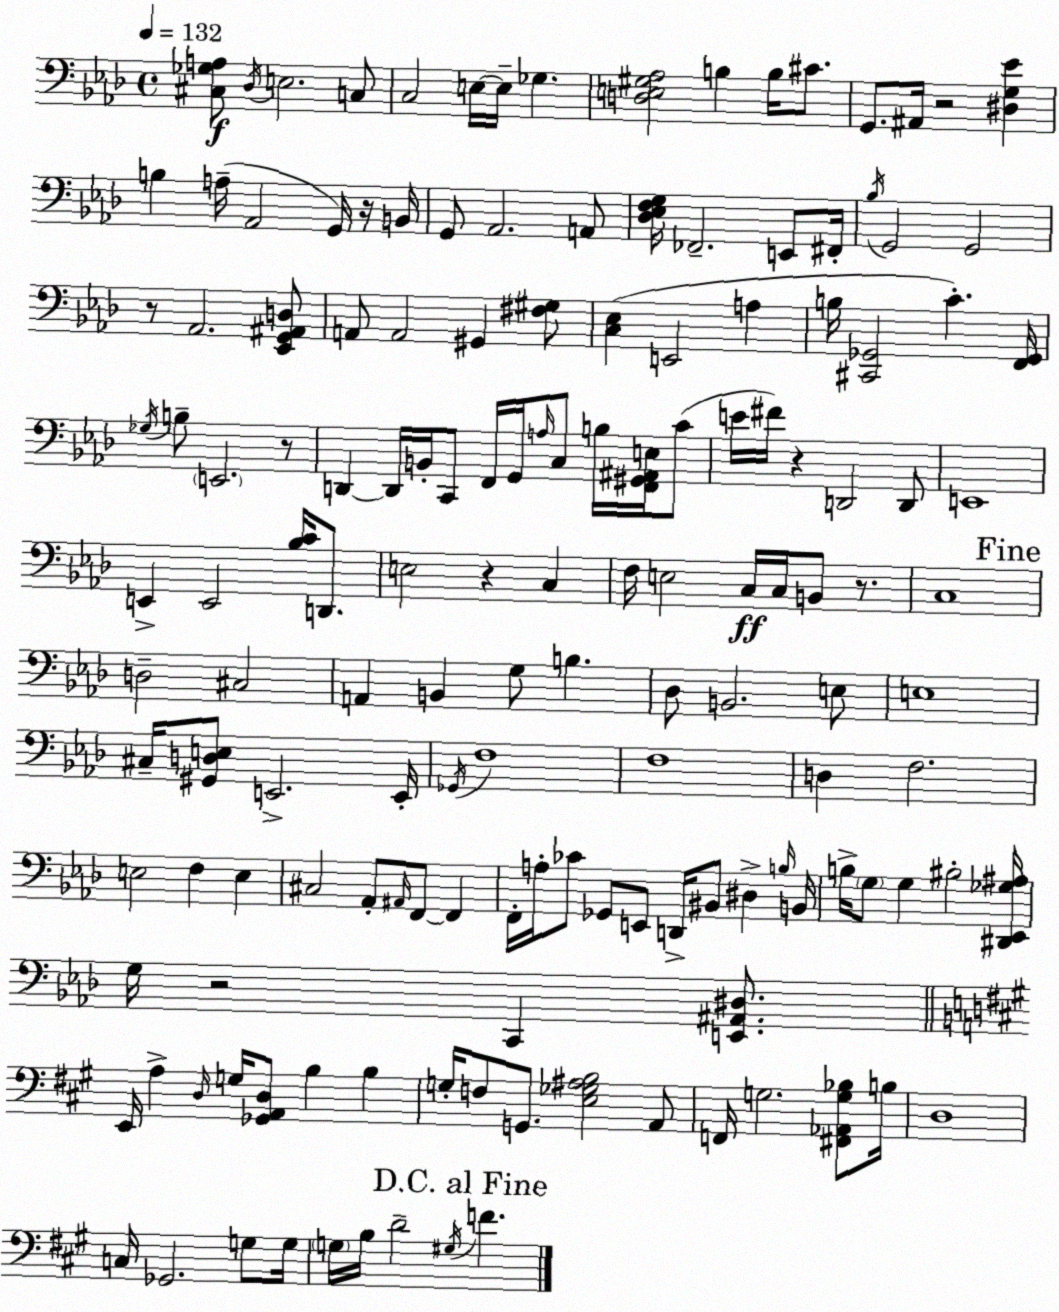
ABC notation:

X:1
T:
M:C
L:1/8
Q:1/4=132
K:Ab clef=bass
!f![^C,_G,=A,] {/D,/2} =E,6 =C, | C,4 =E,/2- !tenuto!=E,/2 _G,3 | [=D,=E,^G,A,]4 =B,2 =B,/2 ^C3/2 | G,,3/2 ^A,,/2 z4 [^D,G,E]2 |
=B,2 (!tenuto!=A,/2 _A,,4 G,,/2) z/2 =B,,/2 | G,, A,,6 =A,, | [D,E,F,G,]/2 !tenuto!_F,,6 =E,, .^F,,/2 | {/B,/2} G,,4 G,,4 |
z A,,6 [E,,G,,^A,,=D,] | =A,, =A,,4 ^G,,2 [^F,^G,] | ([C,E,]2 =E,,4 =A,2 | =B,/2 [^C,,_G,,]4 .=C3) [F,,_G,,]/2 |
{/_G,/2} !tenuto!=B, =E,,6 z | =D,,2- =D,,/2 .=B,,/2 C,, F,,/2 G,,/2 {=A,/2} C, =B,/2 [F,,^G,,^A,,=E,]/2 (C | =E/2 ^F/2) z2 =D,,4 =D,, | =E,,8 |
!accent!=E,,2 =E,,4 [B,C]/2 =D,,3/2 | =E,4 z2 C,2 | F,/2 =E,4 !ff!C,/2 C,/2 =B,, z3/2 | C,8 "^Fine"|
!tenuto!=D,4 ^C,4 | =A,,2 =B,,2 G, =B,3 | D, =B,,6 =E, | =E,8 |
!tenuto!^C,/2 [^G,,=D,=E,] !accent!=E,,6 .=E,,/2 | {/_G,,/2} F,8 | F,8 | =D,2 F,6 |
=E,4 F,2 =E,2 | ^C,4 .A,, {^A,,/2} F,,- F,,2 | .F,,/2 .=A,/2 _C _G,, =E,, !accent!=D,,/2 ^B,, !accent!^D,2 {=B,/2} =B,,/2 | !accent!=B,/2 G, G,2 .^B,4 [^D,,E,,_G,^A,]/2 |
G,/2 z4 C,,2 [=E,,^A,,^D,]3/2 ||
K:A clef=bass
E,,/2 !accent!A,2 {D,/2} =G,/2 [_G,,A,,D,] B,2 B,2 | .=G,/2 =F, =G,,3/2 [E,_G,^A,B,]4 =A,, | =F,,/2 =G,6 [^F,,_A,,=G,_B,] =B,/2 | D,8 |
=C,/2 _G,,6 =G, =G,/2 | =G,/2 B,/2 !tenuto!D4 {/^G,/2} =F3 "^D.C. al Fine"|]